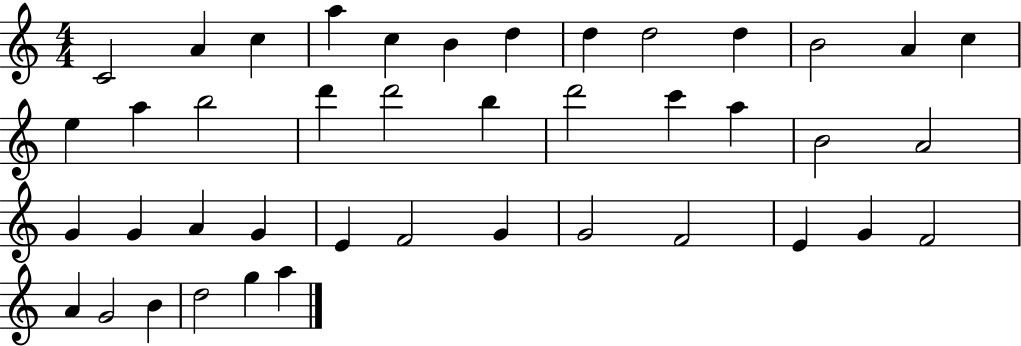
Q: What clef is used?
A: treble